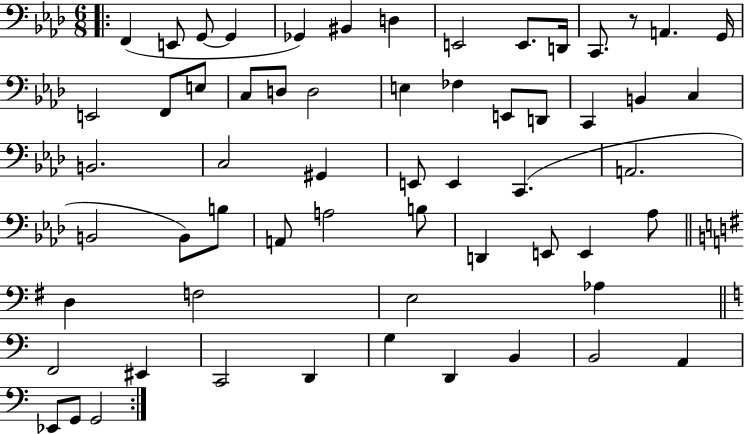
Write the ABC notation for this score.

X:1
T:
M:6/8
L:1/8
K:Ab clef=bass
|: (F,,2 =E,, G,,- G,,2 | _G,,2) ^B,,2 =D,2 | =E,,4 =E,,3/2 =D,,/2 | C,,3/2 z =A,,3 G,,/2 |
=E,,4 F,, =E, | C, =D, =D,4 | =E,2 _F,2 =E,, =D,, | C,,2 =B,,2 C,2 |
=B,,6 | C,4 ^G,,2 | =E,, =E,,2 (C,,3 | =A,,6 |
=B,,4 =B,,) =B, | =A,, =A,4 =B, | =D,,2 =E,, =E,,2 A, ||
K:Em clef=bass
D,2 =F,4 | E,4 _A,2 ||
K:C clef=bass
F,,4 ^E,,2 | C,,4 D,,2 | G,2 D,,2 B,,2 | B,,4 A,,2 |
_E,, G,, G,,4 :|